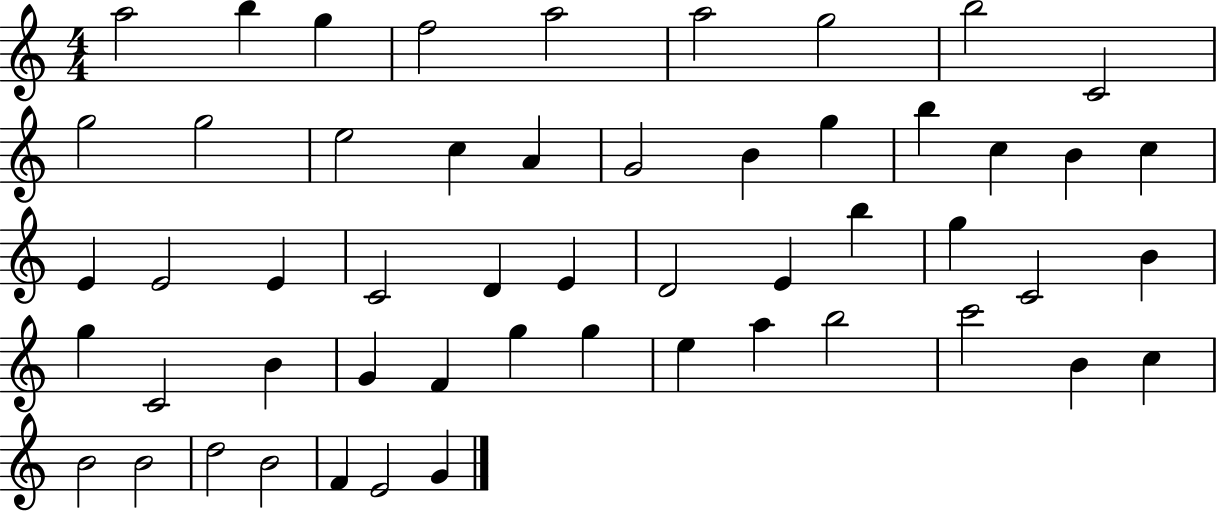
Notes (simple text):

A5/h B5/q G5/q F5/h A5/h A5/h G5/h B5/h C4/h G5/h G5/h E5/h C5/q A4/q G4/h B4/q G5/q B5/q C5/q B4/q C5/q E4/q E4/h E4/q C4/h D4/q E4/q D4/h E4/q B5/q G5/q C4/h B4/q G5/q C4/h B4/q G4/q F4/q G5/q G5/q E5/q A5/q B5/h C6/h B4/q C5/q B4/h B4/h D5/h B4/h F4/q E4/h G4/q